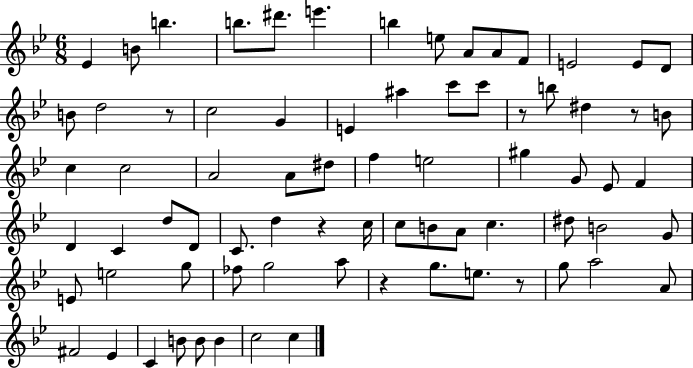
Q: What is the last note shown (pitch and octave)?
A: C5